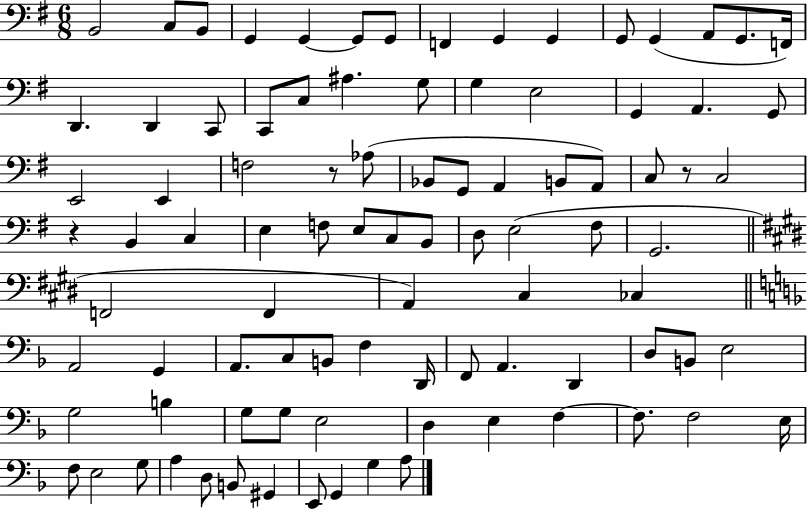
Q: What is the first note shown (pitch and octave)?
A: B2